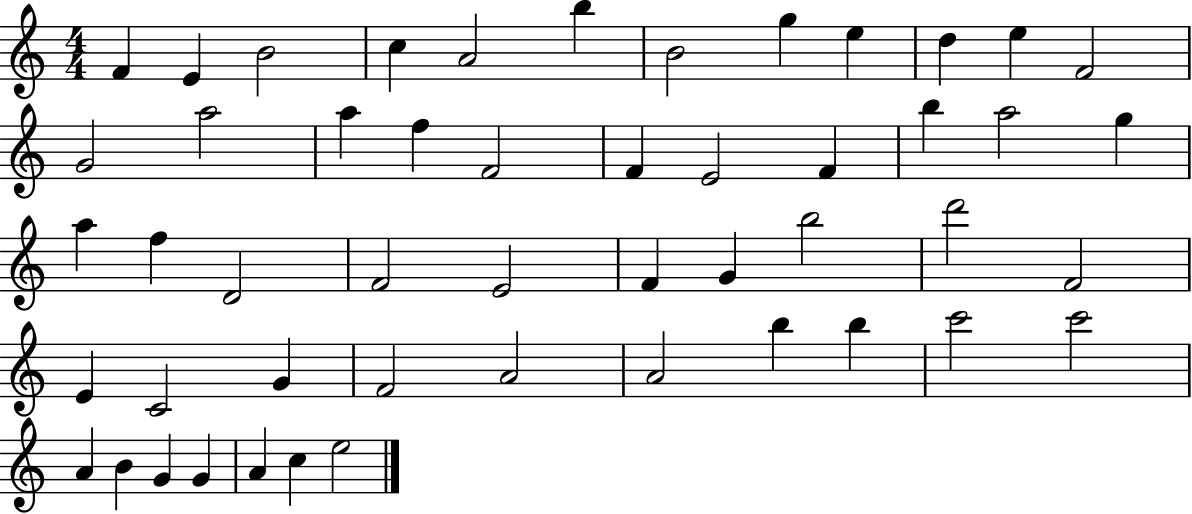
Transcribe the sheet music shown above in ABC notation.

X:1
T:
M:4/4
L:1/8
K:C
F2 E2 B4 | c2 A4 b2 | B4 g2 e2 | d2 e2 F4 |
G4 a4 | a2 f2 F4 | F2 E4 F2 | b2 a4 g2 |
a2 f2 D4 | F4 E4 | F2 G2 b4 | d'4 F4 |
E2 C4 G2 | F4 A4 | A4 b2 b2 | c'4 c'4 |
A2 B2 G2 G2 | A2 c2 e4 |]